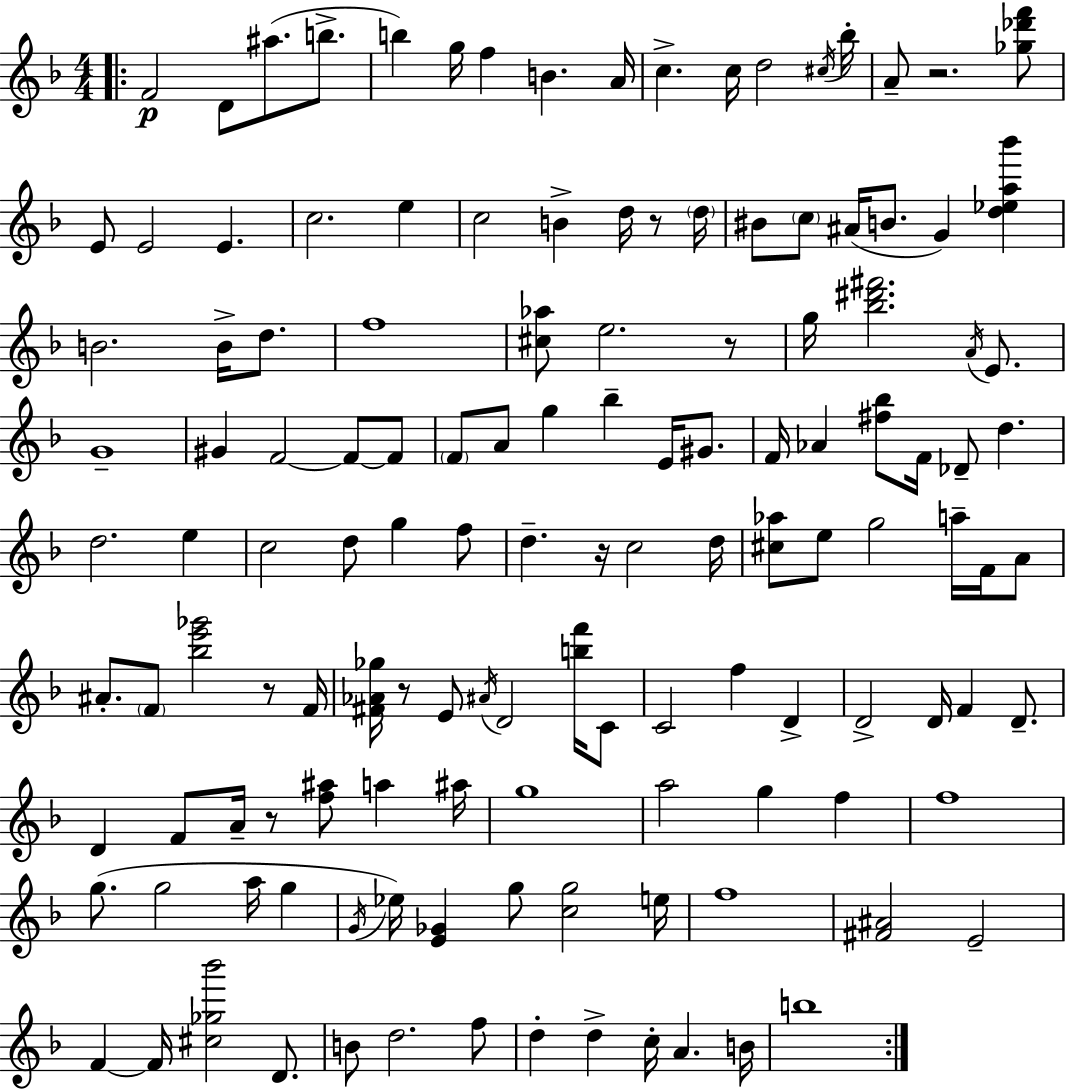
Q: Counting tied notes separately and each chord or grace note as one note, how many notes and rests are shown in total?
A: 134